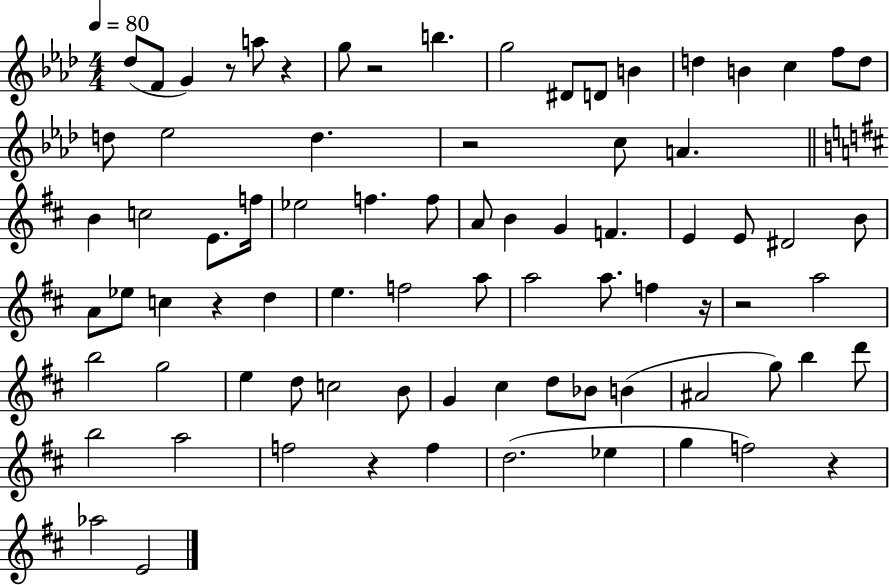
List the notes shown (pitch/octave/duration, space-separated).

Db5/e F4/e G4/q R/e A5/e R/q G5/e R/h B5/q. G5/h D#4/e D4/e B4/q D5/q B4/q C5/q F5/e D5/e D5/e Eb5/h D5/q. R/h C5/e A4/q. B4/q C5/h E4/e. F5/s Eb5/h F5/q. F5/e A4/e B4/q G4/q F4/q. E4/q E4/e D#4/h B4/e A4/e Eb5/e C5/q R/q D5/q E5/q. F5/h A5/e A5/h A5/e. F5/q R/s R/h A5/h B5/h G5/h E5/q D5/e C5/h B4/e G4/q C#5/q D5/e Bb4/e B4/q A#4/h G5/e B5/q D6/e B5/h A5/h F5/h R/q F5/q D5/h. Eb5/q G5/q F5/h R/q Ab5/h E4/h